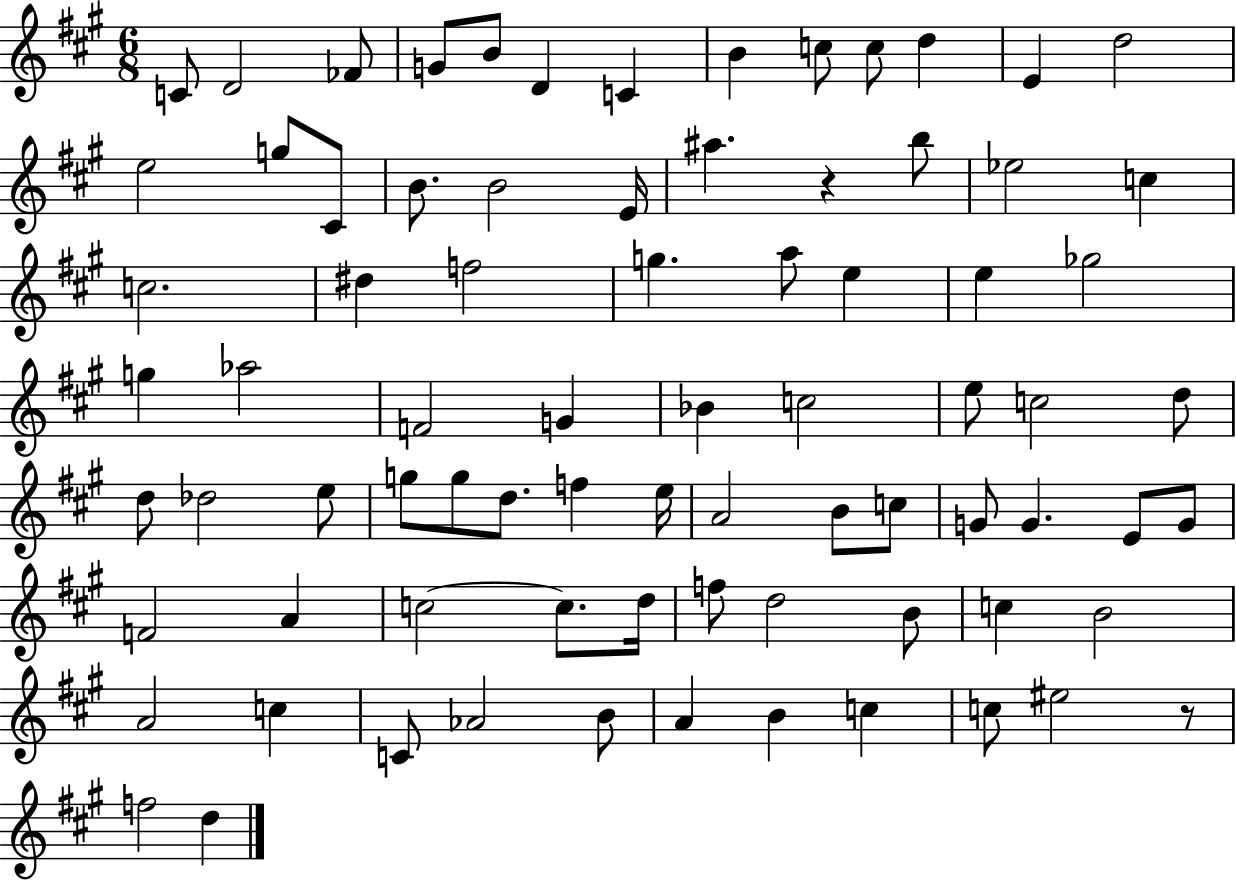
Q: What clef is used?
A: treble